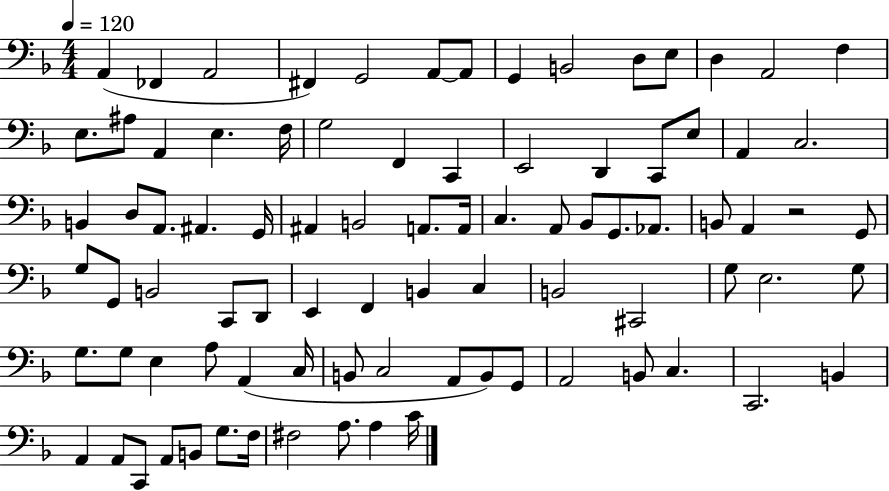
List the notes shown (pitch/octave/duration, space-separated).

A2/q Fb2/q A2/h F#2/q G2/h A2/e A2/e G2/q B2/h D3/e E3/e D3/q A2/h F3/q E3/e. A#3/e A2/q E3/q. F3/s G3/h F2/q C2/q E2/h D2/q C2/e E3/e A2/q C3/h. B2/q D3/e A2/e. A#2/q. G2/s A#2/q B2/h A2/e. A2/s C3/q. A2/e Bb2/e G2/e. Ab2/e. B2/e A2/q R/h G2/e G3/e G2/e B2/h C2/e D2/e E2/q F2/q B2/q C3/q B2/h C#2/h G3/e E3/h. G3/e G3/e. G3/e E3/q A3/e A2/q C3/s B2/e C3/h A2/e B2/e G2/e A2/h B2/e C3/q. C2/h. B2/q A2/q A2/e C2/e A2/e B2/e G3/e. F3/s F#3/h A3/e. A3/q C4/s